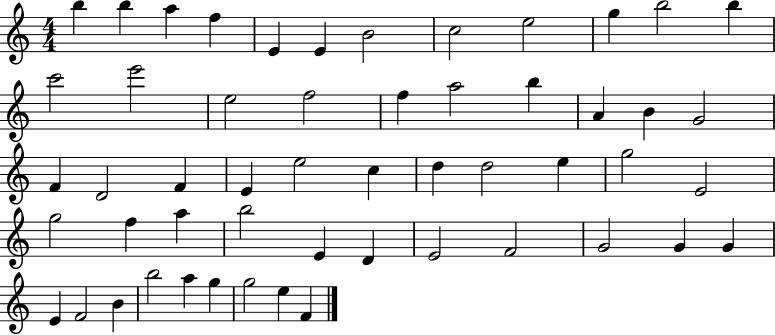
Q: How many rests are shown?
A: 0